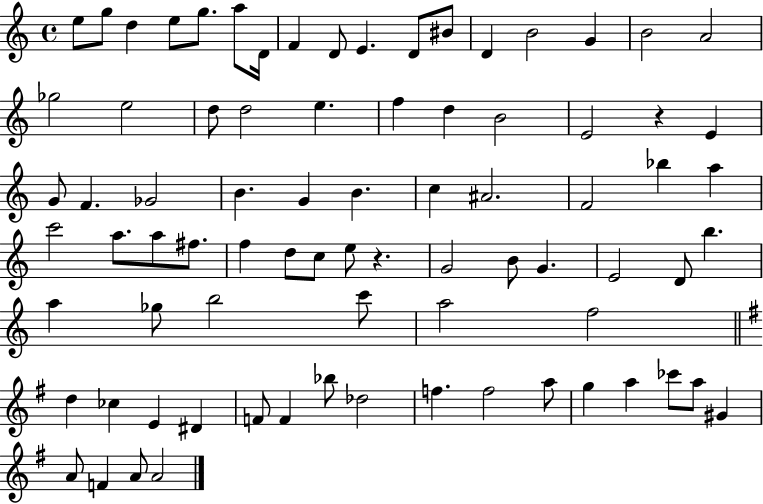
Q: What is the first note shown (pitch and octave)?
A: E5